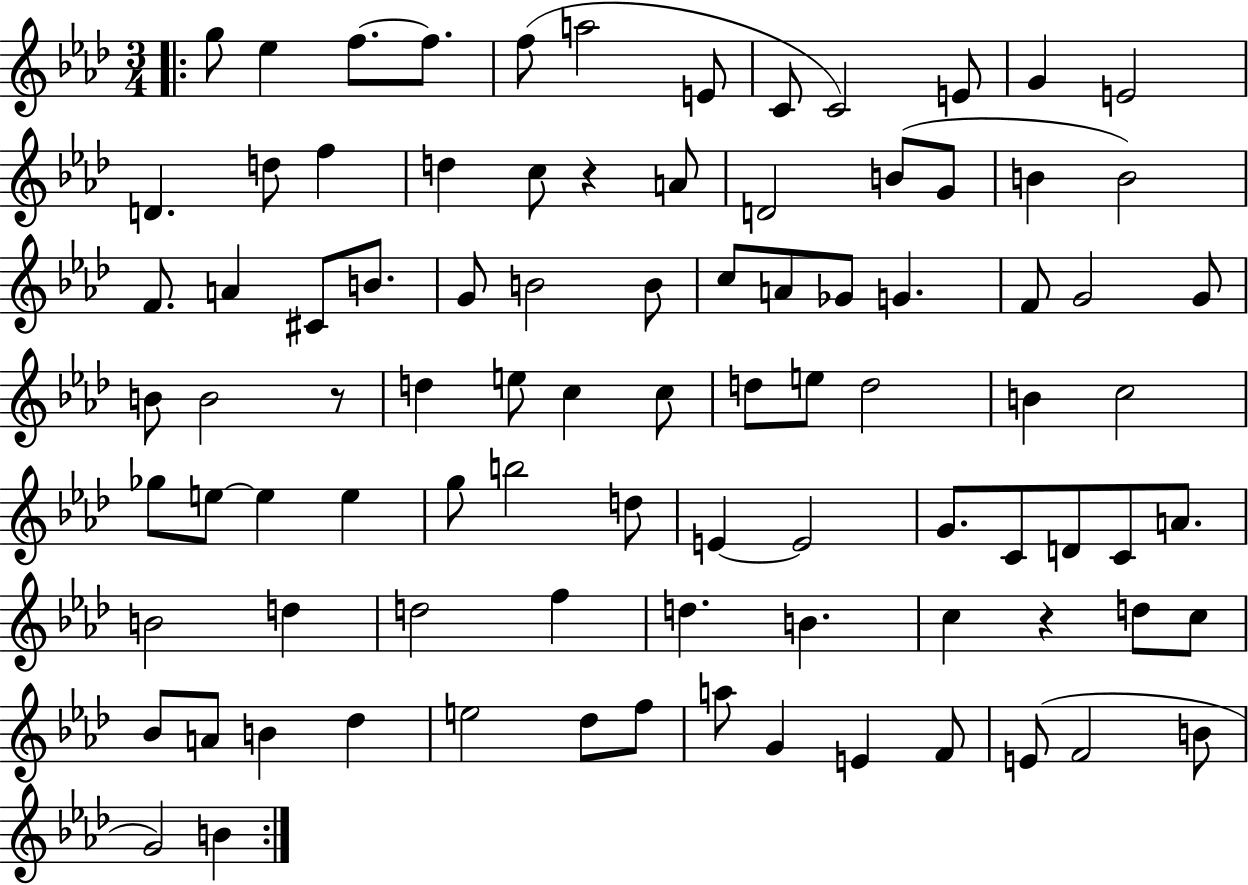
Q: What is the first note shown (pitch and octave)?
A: G5